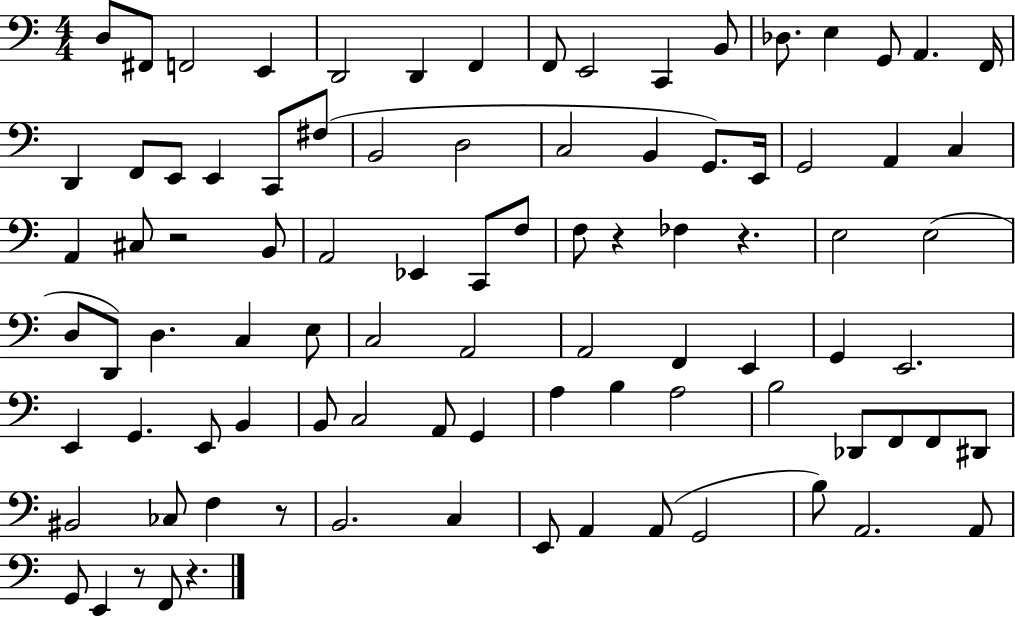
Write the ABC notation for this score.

X:1
T:
M:4/4
L:1/8
K:C clef=bass
D, ^F,, =F,,4 E,,2 | D,,4 D,,2 F,,2 | F,, E,,4 C,,2 B,, | _D,3/2 E,2 G,, A,,3 F,,/2 |
D,,2 F,, E,, E,,2 C,, (^F, | B,,4 D,4 | C,4 B,,2 G,,3/2) E,,/2 | G,,4 A,,2 C,2 |
A,,2 ^C, z4 B,, | A,,4 _E,,2 C,, F, | F, z2 _F,2 z3 | E,4 (E,4 |
D, D,,) D,3 C,2 E, | C,4 A,,4 | A,,4 F,,2 E,,2 | G,,2 E,,6 |
E,,2 G,,3 E,, B,,2 | B,, C,4 A,, G,,2 | A,2 B,2 A,4 | B,4 _D,, F,, F,, ^D,, |
^B,,4 _C, F,2 z | B,,6 C,2 | E,, A,,2 (A,, G,,4 | B,) A,,6 A,, |
G,, E,,2 z F,, z3 |]